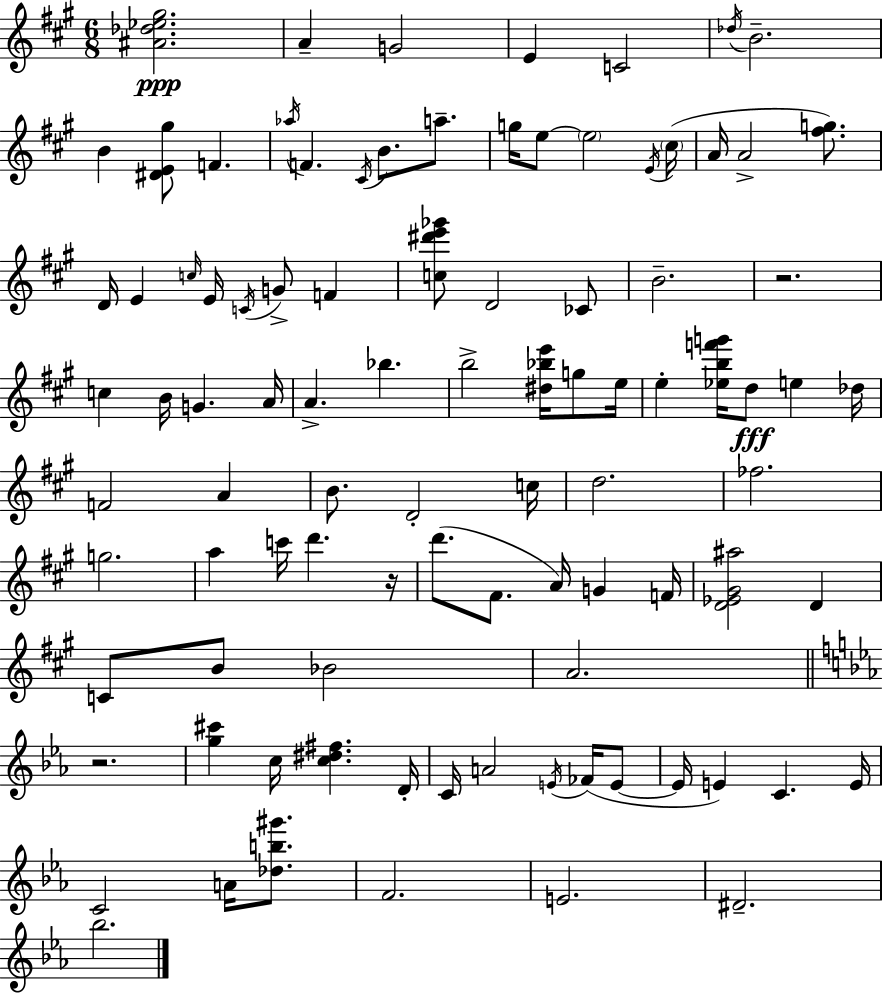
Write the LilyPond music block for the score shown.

{
  \clef treble
  \numericTimeSignature
  \time 6/8
  \key a \major
  <ais' des'' ees'' gis''>2.\ppp | a'4-- g'2 | e'4 c'2 | \acciaccatura { des''16 } b'2.-- | \break b'4 <dis' e' gis''>8 f'4. | \acciaccatura { aes''16 } f'4. \acciaccatura { cis'16 } b'8. a''8.-- | g''16 e''8~ \parenthesize e''2 \acciaccatura { e'16 }( \parenthesize cis''16 | a'16 a'2-> <fis'' g''>8.) | \break d'16 e'4 \grace { c''16 } e'16 \acciaccatura { c'16 } g'8-> f'4 | <c'' dis''' e''' ges'''>8 d'2 ces'8 | b'2.-- | r2. | \break c''4 b'16 g'4. a'16 | a'4.-> bes''4. | b''2-> <dis'' bes'' e'''>16 g''8 e''16 | e''4-. <ees'' b'' f''' g'''>16 d''8\fff e''4 des''16 | \break f'2 a'4 | b'8. d'2-. c''16 | d''2. | fes''2. | \break g''2. | a''4 c'''16 d'''4. r16 | d'''8.( fis'8. a'16) g'4 f'16 | <d' ees' gis' ais''>2 d'4 | \break c'8 b'8 bes'2 | a'2. | \bar "||" \break \key ees \major r2. | <g'' cis'''>4 c''16 <c'' dis'' fis''>4. d'16-. | c'16 a'2 \acciaccatura { e'16 }( fes'16 e'8~ | e'16 e'4) c'4. e'16 | \break c'2 a'16 <des'' b'' gis'''>8. | f'2. | e'2. | dis'2.-- | \break bes''2. | \bar "|."
}